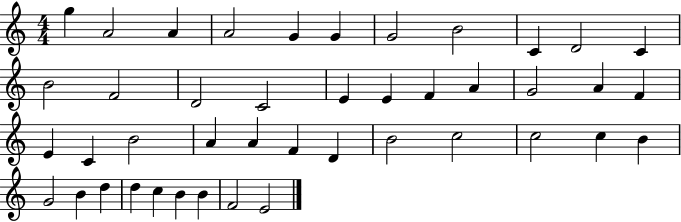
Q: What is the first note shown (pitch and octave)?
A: G5